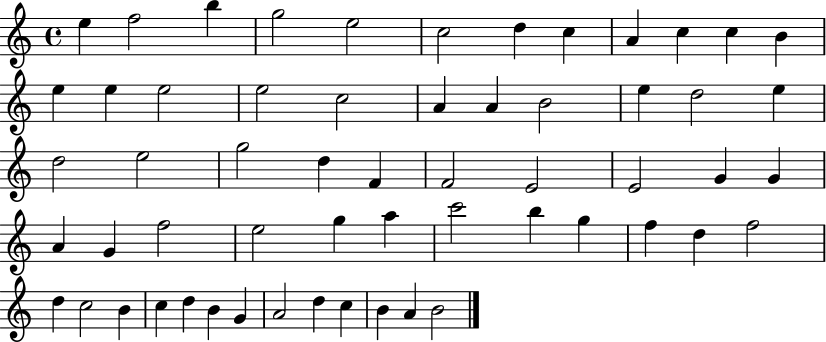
X:1
T:
M:C
L:1/8
K:C
e2 f4 b2 | g4 e4 | c4 d2 c2 | A2 c2 c2 B2 |
e2 e2 e4 | e4 c4 | A2 A2 B4 | e2 d4 e2 |
d4 e4 | g4 d2 F2 | F4 E4 | E4 G2 G2 |
A2 G2 f4 | e4 g2 a2 | c'4 b2 g2 | f2 d2 f4 |
d2 c4 B2 | c2 d2 B2 G2 | A4 d2 c2 | B2 A2 B4 |]